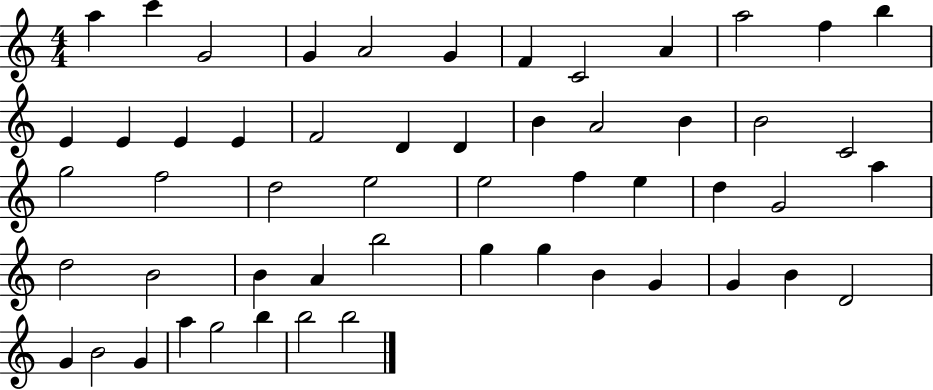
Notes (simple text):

A5/q C6/q G4/h G4/q A4/h G4/q F4/q C4/h A4/q A5/h F5/q B5/q E4/q E4/q E4/q E4/q F4/h D4/q D4/q B4/q A4/h B4/q B4/h C4/h G5/h F5/h D5/h E5/h E5/h F5/q E5/q D5/q G4/h A5/q D5/h B4/h B4/q A4/q B5/h G5/q G5/q B4/q G4/q G4/q B4/q D4/h G4/q B4/h G4/q A5/q G5/h B5/q B5/h B5/h